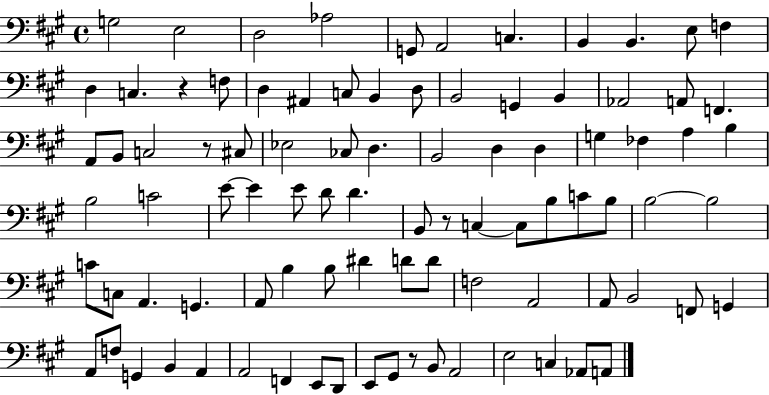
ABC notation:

X:1
T:
M:C
L:1/8
K:A clef=bass
=G,4 E,4 | D,4 _A,4 | =G,, A,,4 =C,3 | B,,2 B,,3 E, =F,2 |
D,2 =C,3 z2 =F, | D,2 ^A,,2 =C, B,,2 D, | B,,4 =G,,2 B,,2 | _A,,4 =A,, =F,,3 |
A,, B,, =C,4 z ^C, | _E,4 _C, D,3 | B,,4 D,2 D,2 | =G,2 _F,2 A,2 B,2 |
B,4 =C4 | E- E2 E D D3 | B,, z =C,2- =C, B, =C B, | B,4- B,4 |
=C =C, A,,3 =G,,3 | A,, B,2 B, ^D2 =D =D | =F,4 A,,4 | A,, B,,4 =F,, =G,,2 |
A,, =F, =G,,2 B,,2 A,,2 | A,,4 =F,,2 E,, D,, | E,, G,, z B,, A,,4 | E,4 =C,2 _A,, =A,, |]